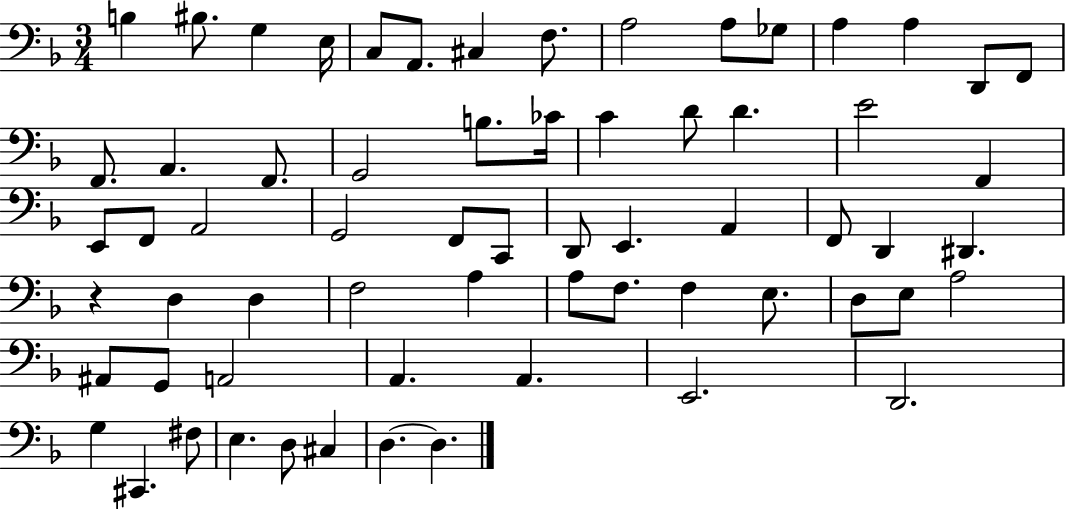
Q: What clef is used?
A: bass